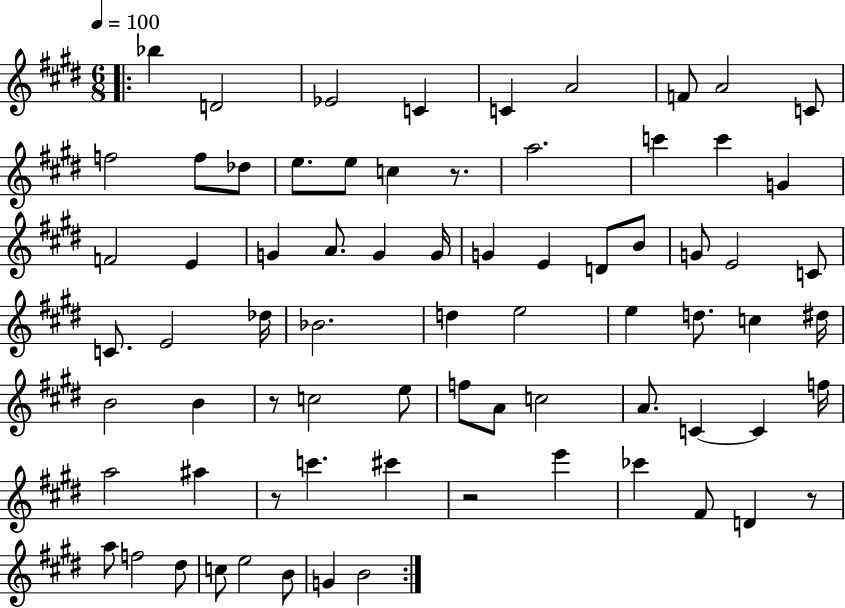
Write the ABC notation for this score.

X:1
T:
M:6/8
L:1/8
Q:1/4=100
K:E
|: _b2 =D4 | _E4 =C2 | =C2 A4 | =F A4 =C |
=f4 =f _d | e3/2 e =c2 z3/2 | a6 | =c'2 =c'2 =G2 |
=F4 E2 | =G2 A3/2 =G2 =G/2 | =G2 E2 =D B | =G E4 =C |
=C3/2 E4 _d/2 | _B6 | =d2 e4 | e2 =d3/2 =c2 ^d/2 |
B4 B2 | z =c4 e | =f A =c4 | A3/2 =C2- =C2 =f/2 |
a4 ^a2 | z =c'3 ^c'2 | z4 e'2 | _c'2 F =D2 z |
a =f4 d | =c e4 B | =G2 B4 :|